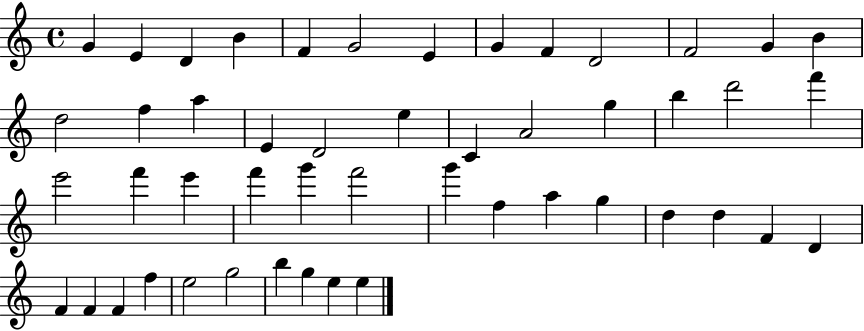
{
  \clef treble
  \time 4/4
  \defaultTimeSignature
  \key c \major
  g'4 e'4 d'4 b'4 | f'4 g'2 e'4 | g'4 f'4 d'2 | f'2 g'4 b'4 | \break d''2 f''4 a''4 | e'4 d'2 e''4 | c'4 a'2 g''4 | b''4 d'''2 f'''4 | \break e'''2 f'''4 e'''4 | f'''4 g'''4 f'''2 | g'''4 f''4 a''4 g''4 | d''4 d''4 f'4 d'4 | \break f'4 f'4 f'4 f''4 | e''2 g''2 | b''4 g''4 e''4 e''4 | \bar "|."
}